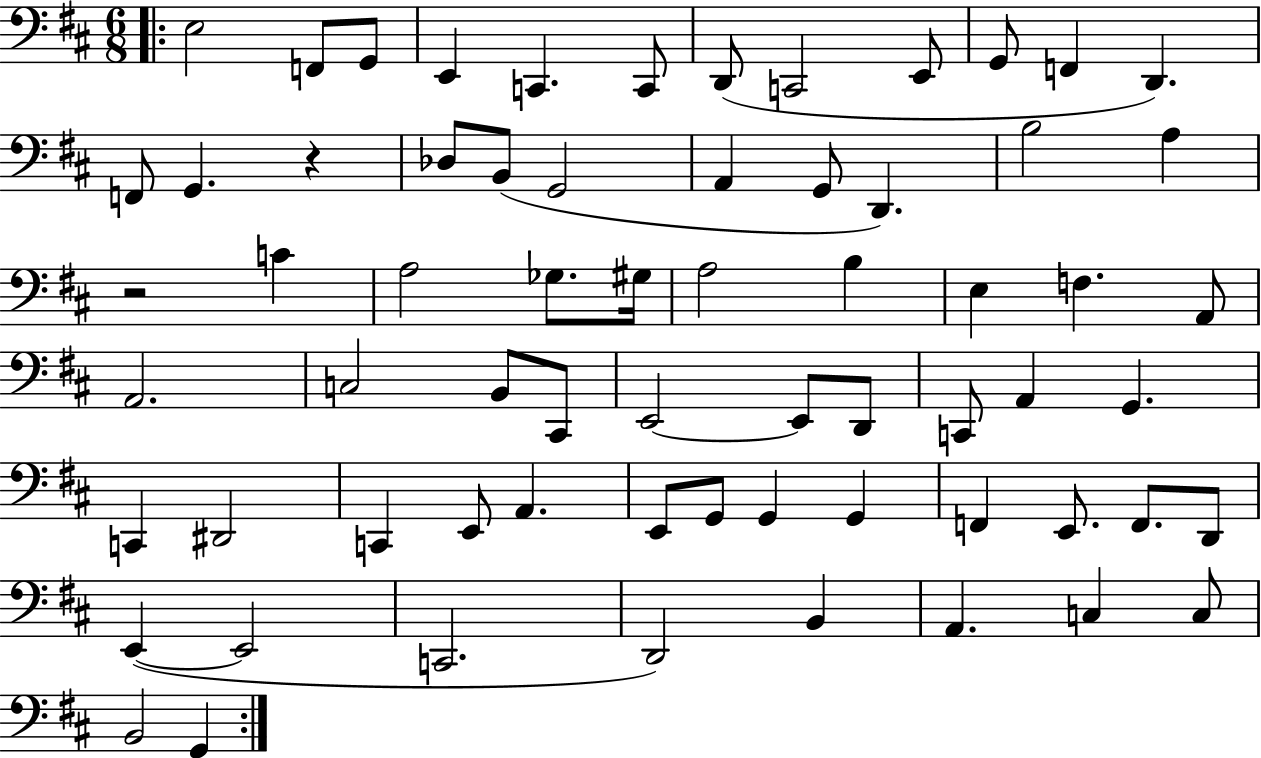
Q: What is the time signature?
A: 6/8